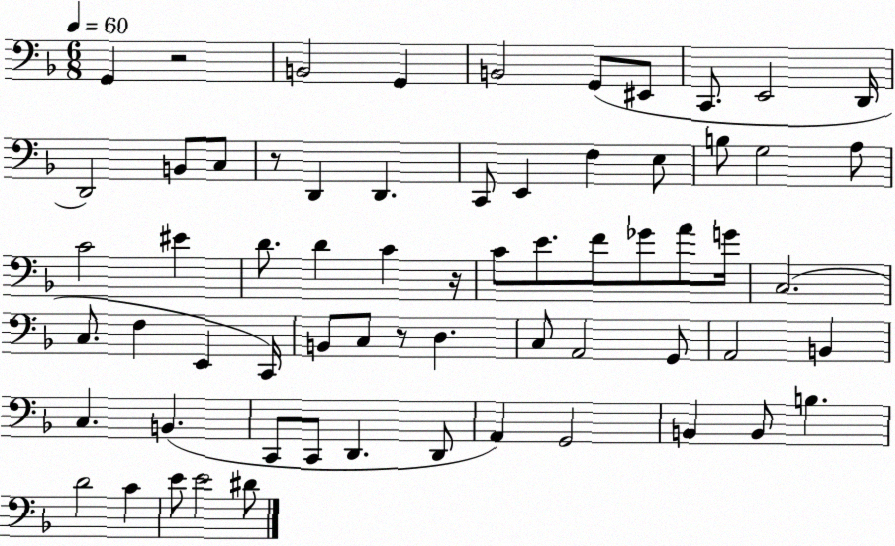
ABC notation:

X:1
T:
M:6/8
L:1/8
Q:1/4=60
K:F clef=bass
G,,2 z4 | =B,,4 G,,2 | =B,,4 (G,, ^E,, | C,,3/2 E,,4 D,,/2 |
D,,4) =B,, C, | z D,,2 D,,3 | C,, E,,2 F,2 E, | =B, G,4 A, |
C4 ^E2 | D3/2 D2 C2 z/2 | C E3/2 F _G A =G/2 | (C,6 |
C,3/2 F,2 E,,2 C,,/2) | =B,, C, z D,3 | C, A,,4 G,, | A,,4 =B,,2 |
C,3 (=B,,3 | C,, C,, D,,3 D,, | A,,2) G,,4 | =B,,2 =B,, =B,3 |
D4 C2 | E E4 ^D |]